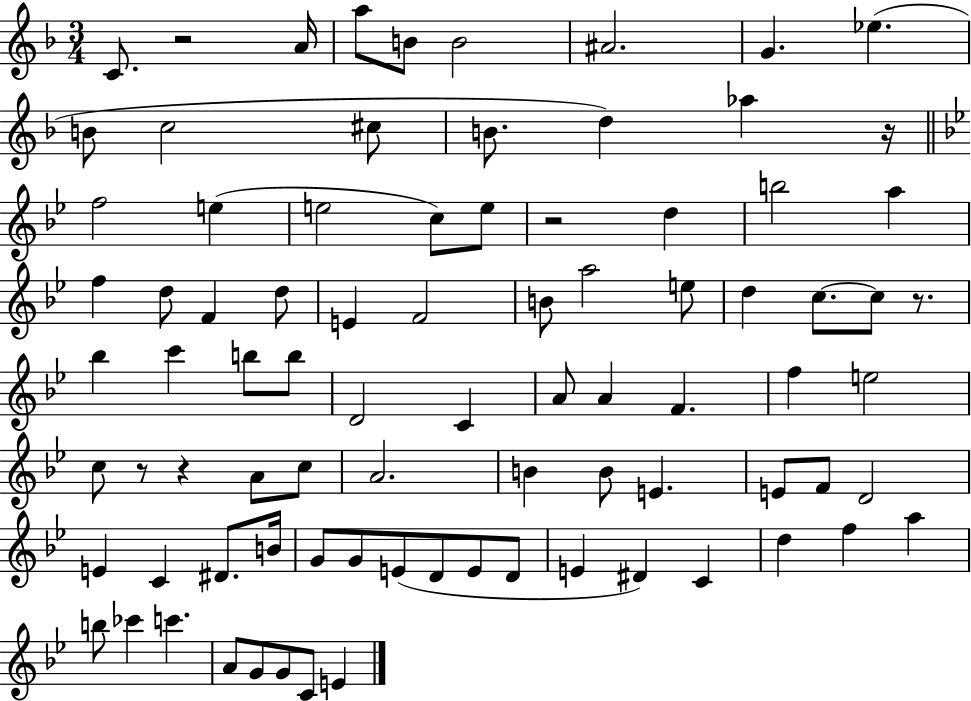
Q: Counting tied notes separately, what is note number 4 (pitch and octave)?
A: B4